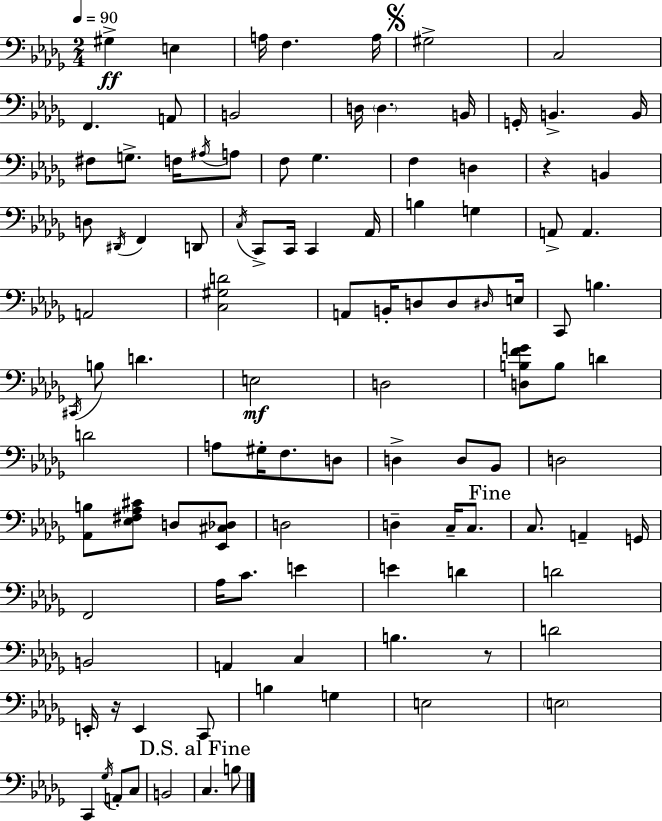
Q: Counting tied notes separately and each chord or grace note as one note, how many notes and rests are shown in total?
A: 106